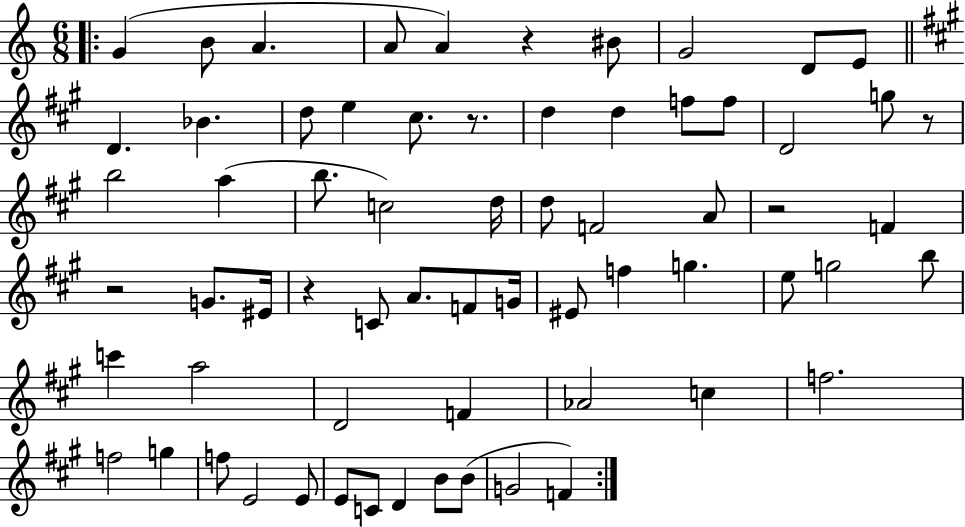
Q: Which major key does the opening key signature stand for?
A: C major